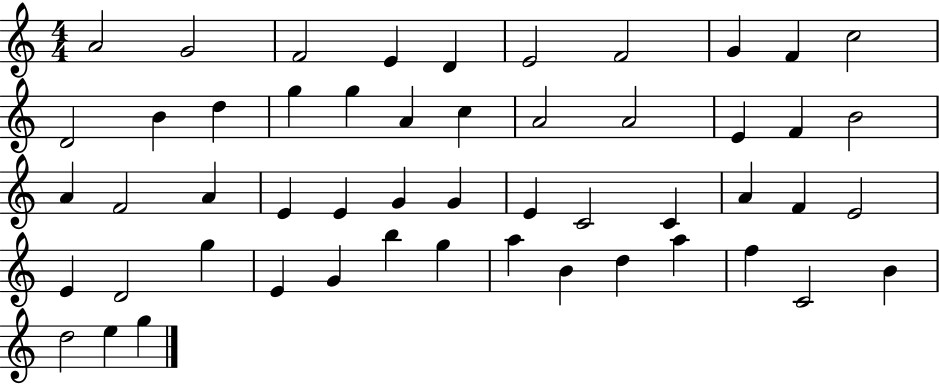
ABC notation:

X:1
T:
M:4/4
L:1/8
K:C
A4 G4 | F4 E2 D2 | E4 F4 | G2 F2 c4 |
D4 B2 d2 | g2 g2 A2 c2 | A4 A4 | E2 F2 B4 |
A2 F4 A2 | E2 E2 G2 G2 | E2 C4 C2 | A2 F2 E4 |
E2 D4 g2 | E2 G2 b2 g2 | a2 B2 d2 a2 | f2 C4 B2 |
d4 e2 g2 |]